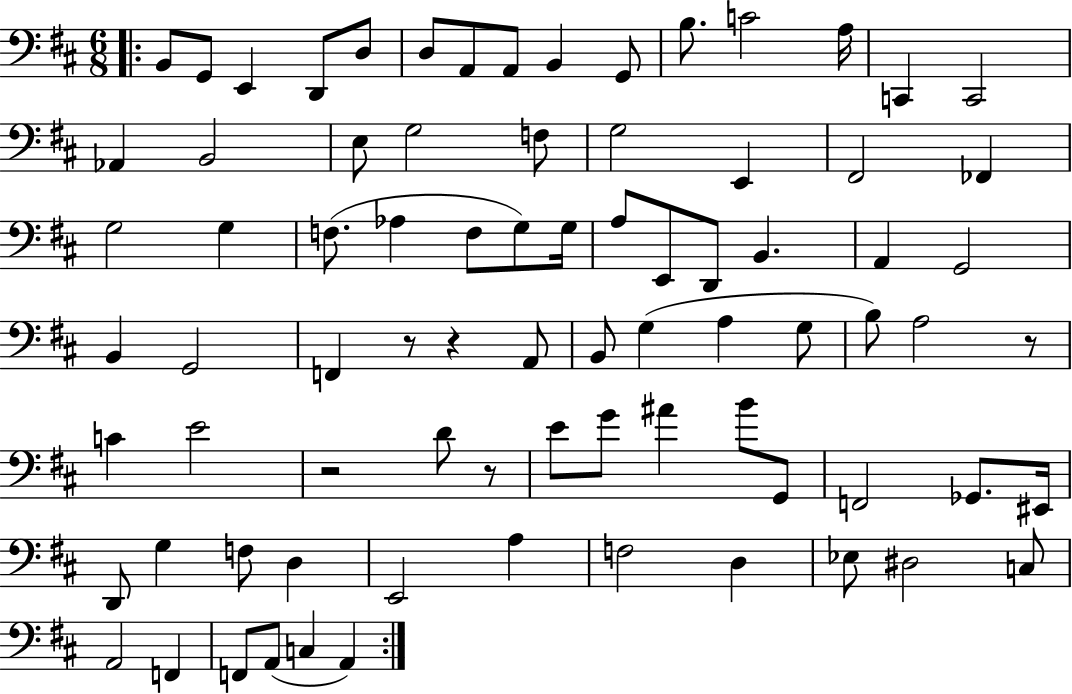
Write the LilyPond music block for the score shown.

{
  \clef bass
  \numericTimeSignature
  \time 6/8
  \key d \major
  \repeat volta 2 { \bar ".|:" b,8 g,8 e,4 d,8 d8 | d8 a,8 a,8 b,4 g,8 | b8. c'2 a16 | c,4 c,2 | \break aes,4 b,2 | e8 g2 f8 | g2 e,4 | fis,2 fes,4 | \break g2 g4 | f8.( aes4 f8 g8) g16 | a8 e,8 d,8 b,4. | a,4 g,2 | \break b,4 g,2 | f,4 r8 r4 a,8 | b,8 g4( a4 g8 | b8) a2 r8 | \break c'4 e'2 | r2 d'8 r8 | e'8 g'8 ais'4 b'8 g,8 | f,2 ges,8. eis,16 | \break d,8 g4 f8 d4 | e,2 a4 | f2 d4 | ees8 dis2 c8 | \break a,2 f,4 | f,8 a,8( c4 a,4) | }
}